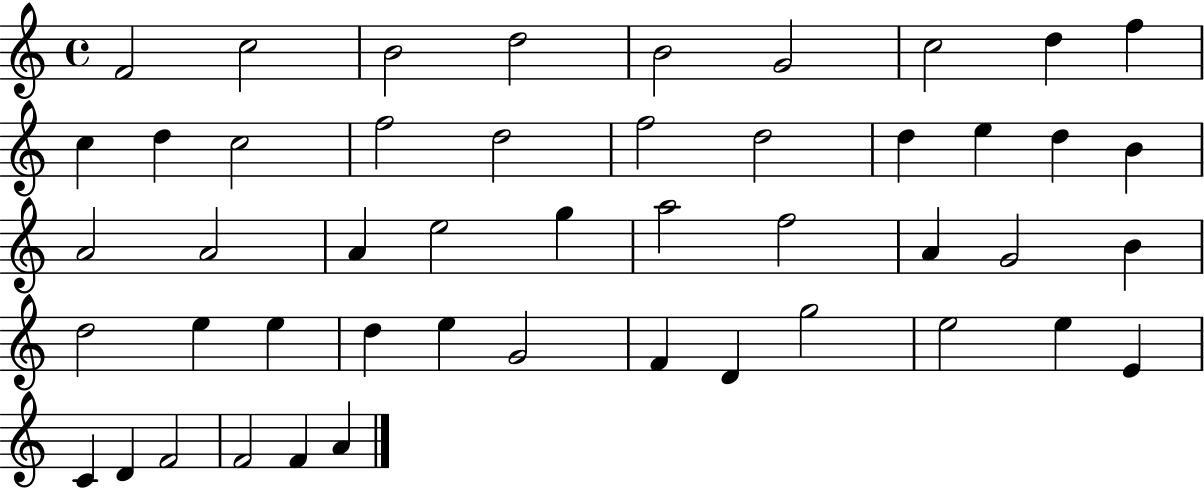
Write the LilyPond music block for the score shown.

{
  \clef treble
  \time 4/4
  \defaultTimeSignature
  \key c \major
  f'2 c''2 | b'2 d''2 | b'2 g'2 | c''2 d''4 f''4 | \break c''4 d''4 c''2 | f''2 d''2 | f''2 d''2 | d''4 e''4 d''4 b'4 | \break a'2 a'2 | a'4 e''2 g''4 | a''2 f''2 | a'4 g'2 b'4 | \break d''2 e''4 e''4 | d''4 e''4 g'2 | f'4 d'4 g''2 | e''2 e''4 e'4 | \break c'4 d'4 f'2 | f'2 f'4 a'4 | \bar "|."
}